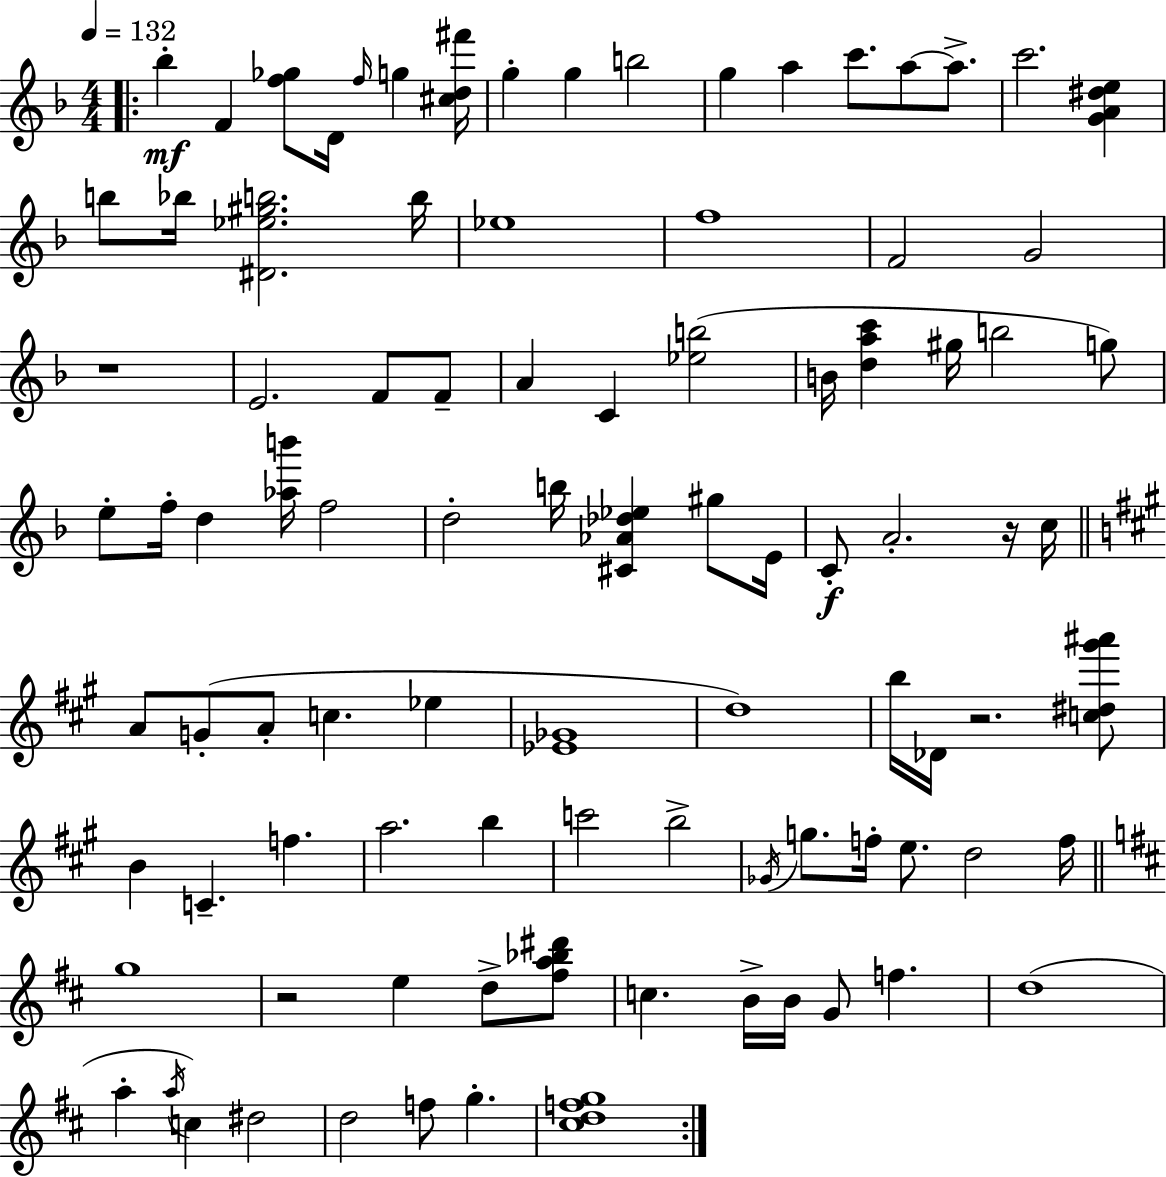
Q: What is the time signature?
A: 4/4